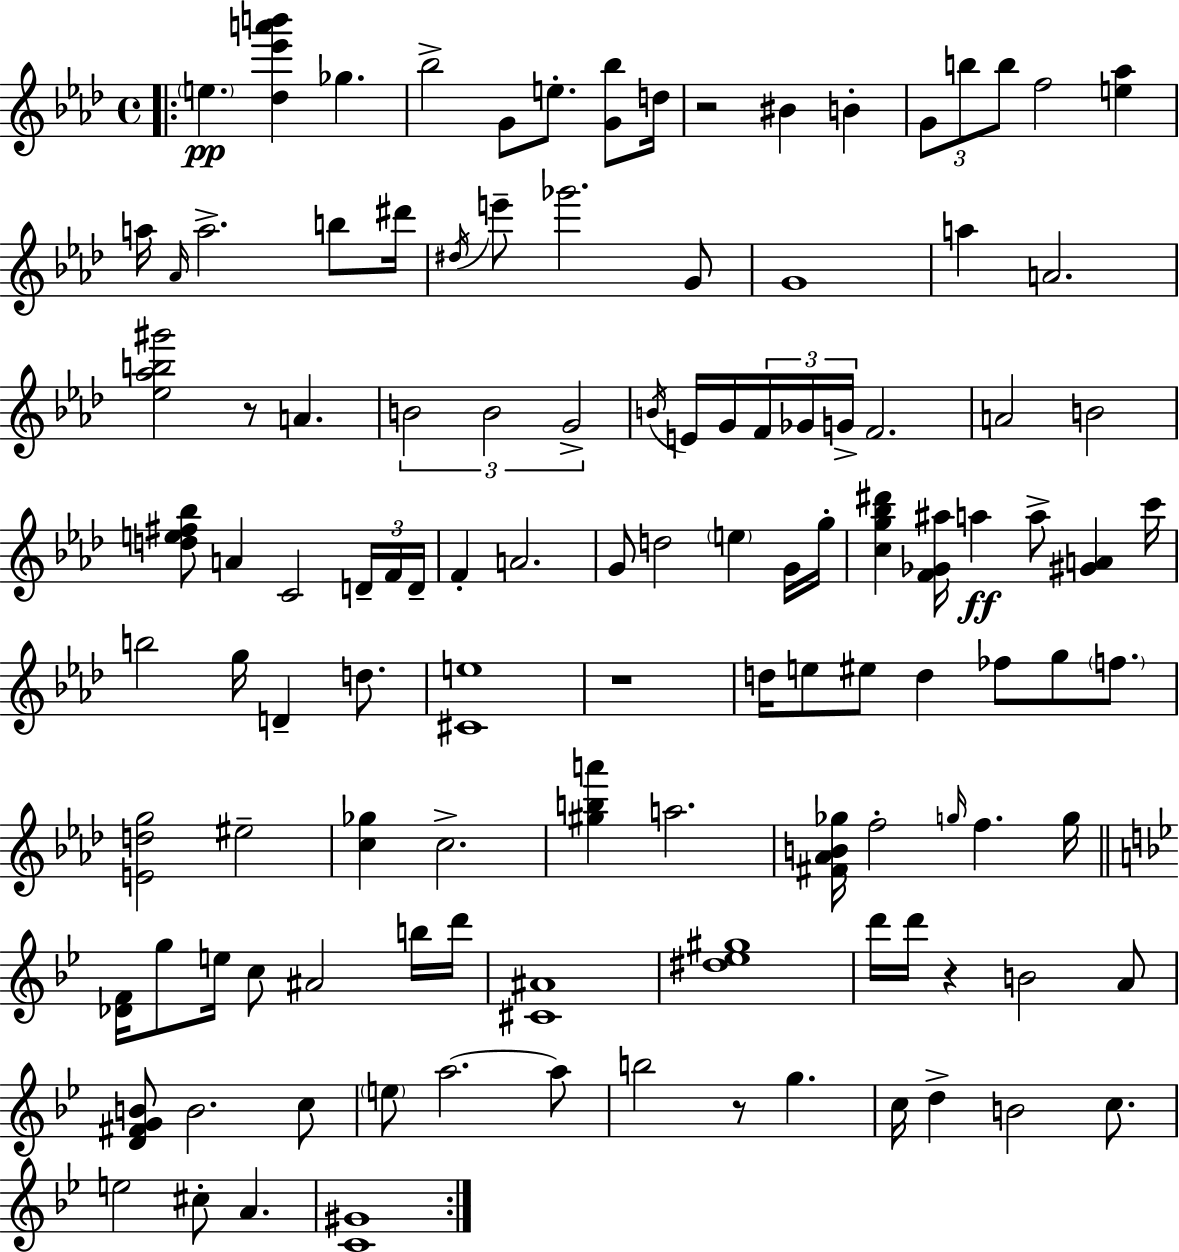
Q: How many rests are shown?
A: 5